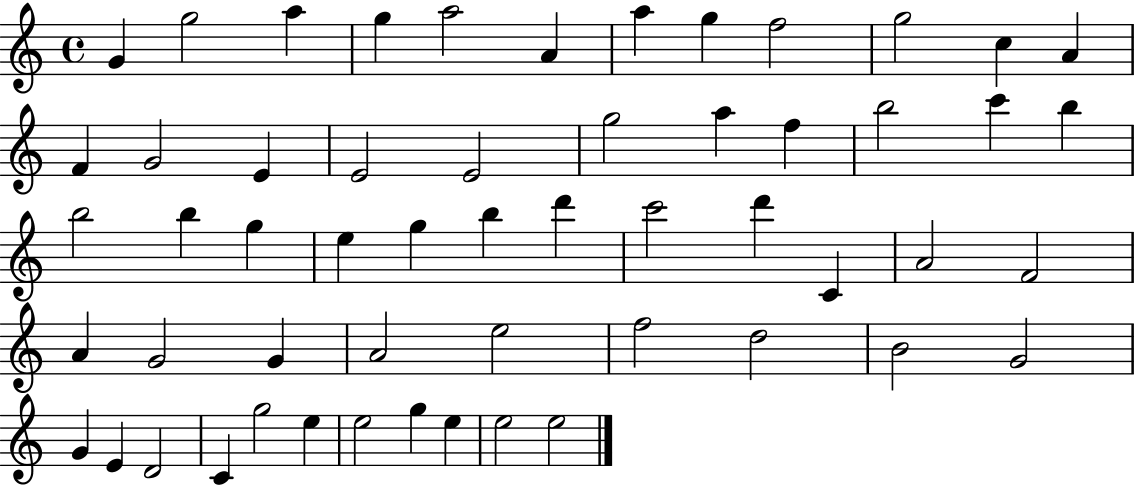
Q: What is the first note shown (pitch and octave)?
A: G4